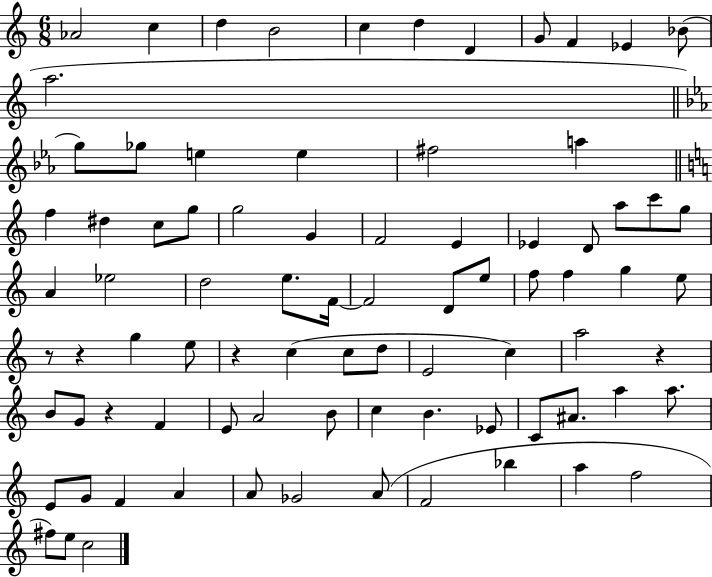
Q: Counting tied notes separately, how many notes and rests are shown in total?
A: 83